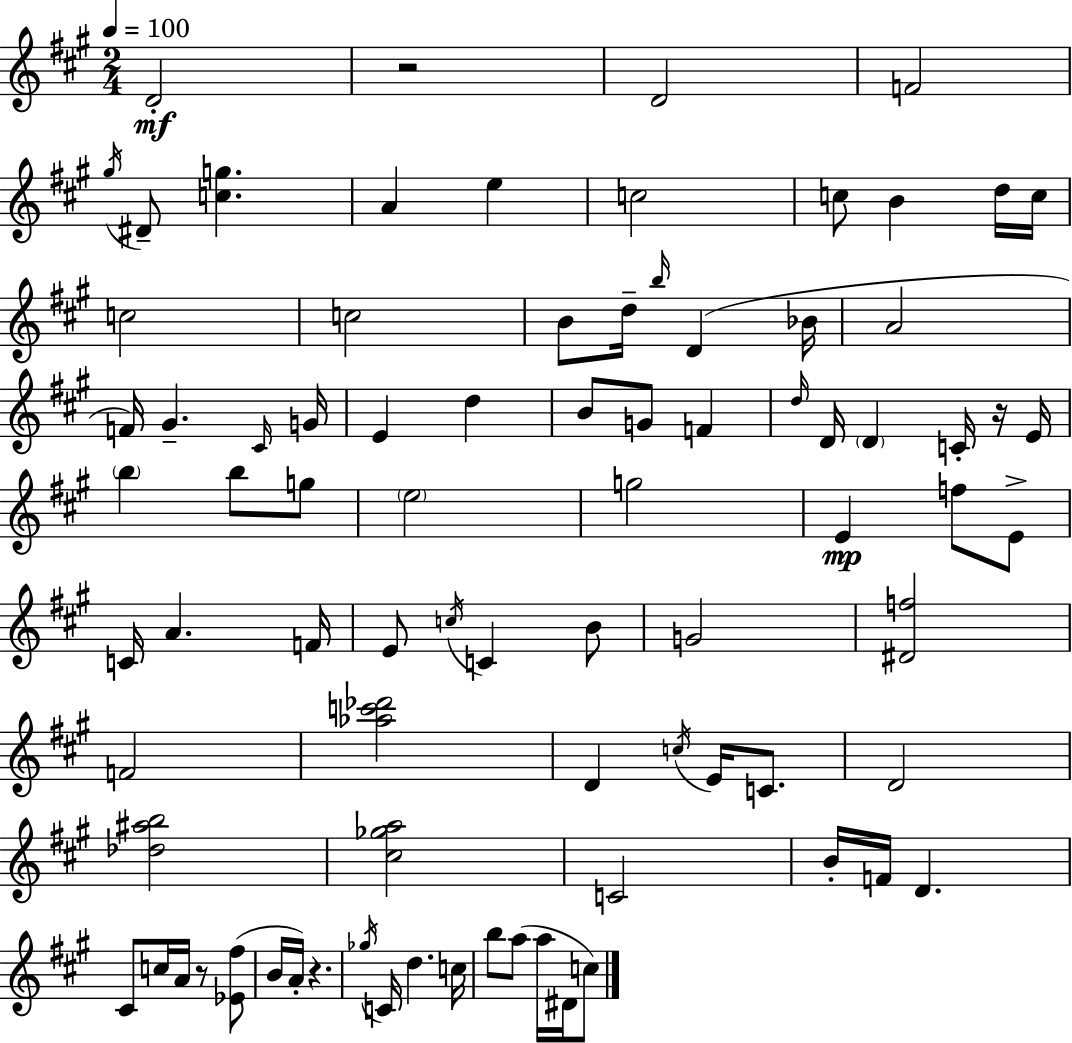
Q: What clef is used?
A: treble